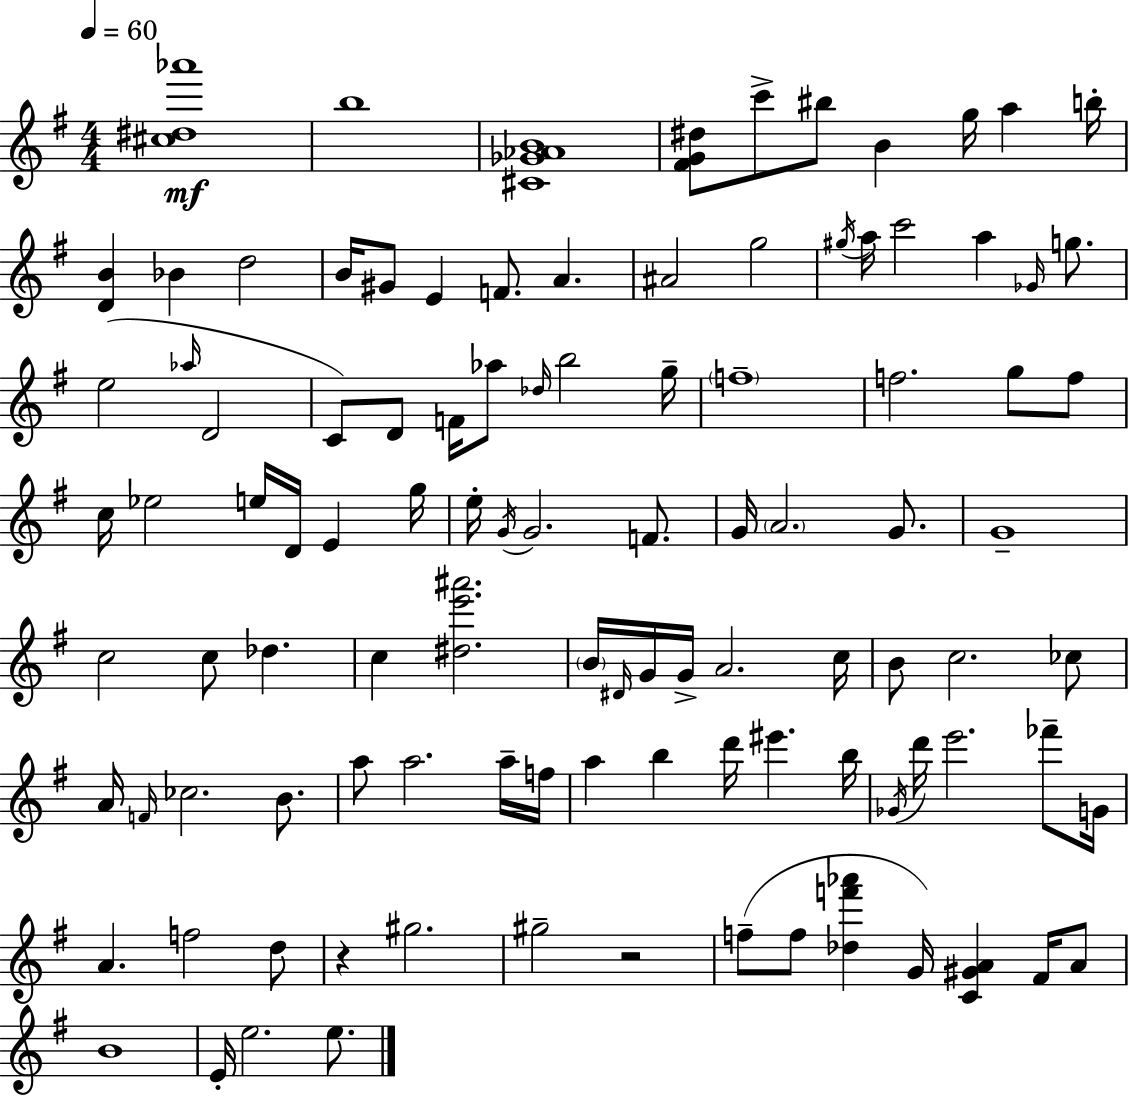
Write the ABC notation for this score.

X:1
T:
M:4/4
L:1/8
Q:1/4=60
K:G
!mf![^c^d_a']8 | b8 | [^C_G_AB]8 | [FG^d] !accent!c' ^b =B2 g/2 a2 .=b/2 |
[DB]2 _B2 d4 | B/2 ^G E2 =F3/2 A3 | ^A4 g4 | {/^g/2} a/2 c'4 a2 {_G/2} =g3/2 |
(e4 {_a/2} D4 | C) D =F/2 _a {_d/2} b4 !tenuto!g/2 | !tenuto!=f8 | =f6 g =f |
c/2 _e4 =e/2 D/2 =E2 g/2 | .e/2 {/G/2} G6 =F3/2 | G/2 A6 G3/2 | !tenuto!G8 |
c4 c _d3 | c2 [^de'^a']6 | B/2 {^D/2} G/2 !accent!G/2 A6 c/2 | B c6 _c |
A/2 {=F/2} _c6 B3/2 | a a6 !tenuto!a/2 =f/2 | a2 b2 d'/2 ^e'3 b/2 | {/_G/2} d'/2 e'6 !tenuto!_f' =G/2 |
A3 =f4 d | z2 ^g6 | !tenuto!^g4 z4 | (!tenuto!=f =f [_d=f'_a']2 G/2) [C^G=A]2 ^F/2 =A |
B8 | .E/2 e6 e3/2 |]